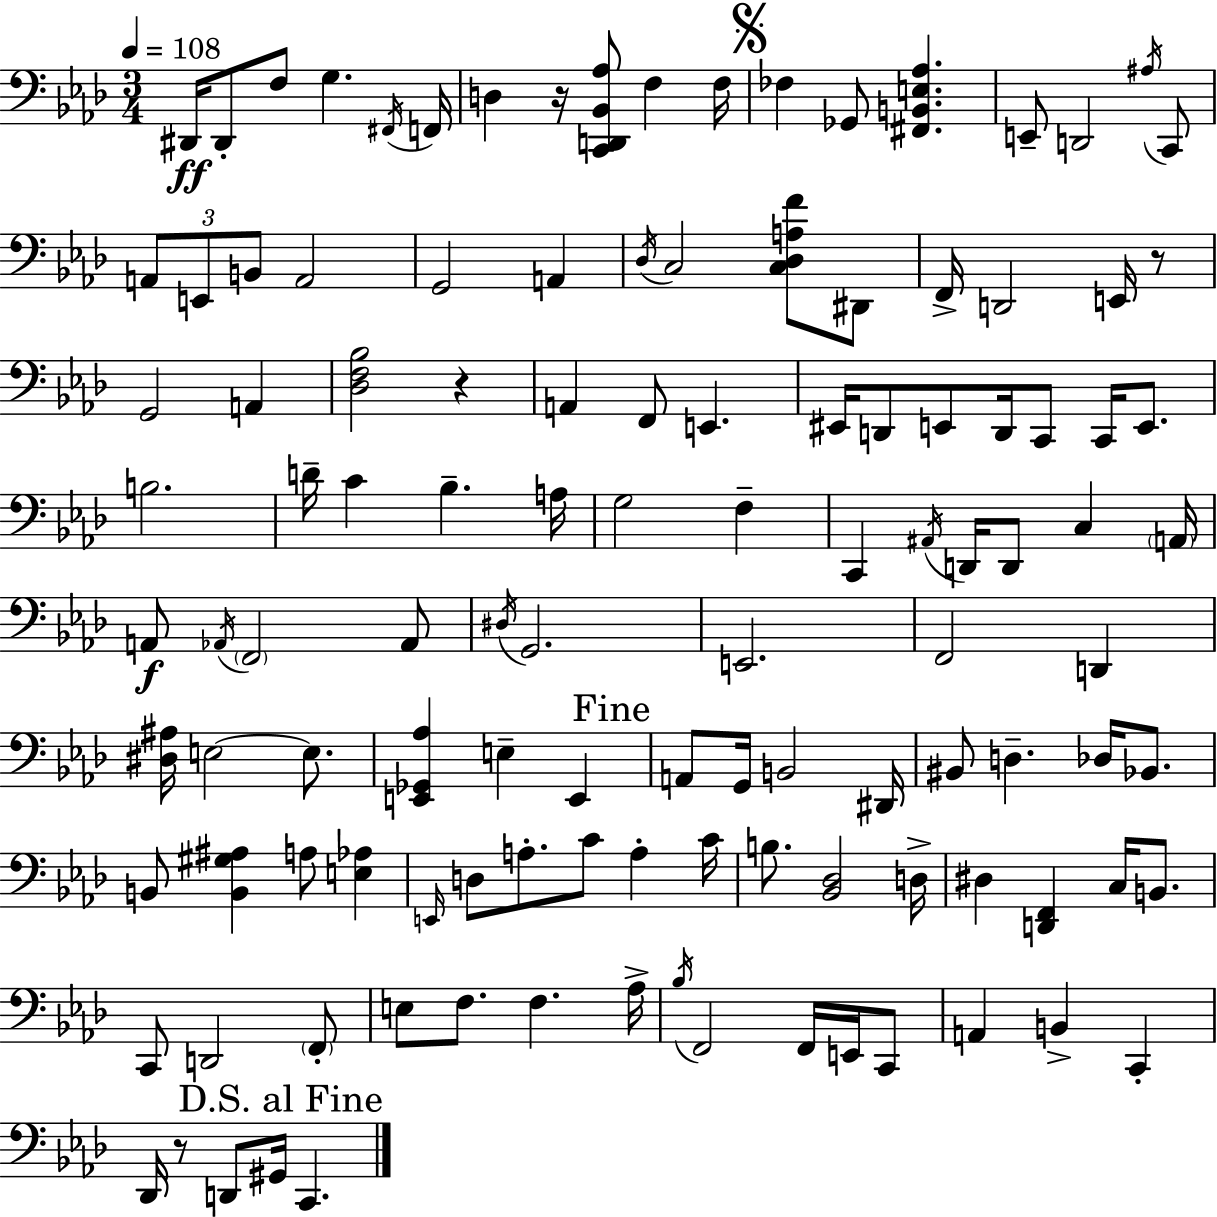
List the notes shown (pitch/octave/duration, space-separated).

D#2/s D#2/e F3/e G3/q. {F#2/s} F2/s D3/q R/s [C2,D2,Bb2,Ab3]/e F3/q F3/s Fb3/q Gb2/e [F#2,B2,E3,Ab3]/q. E2/e D2/h {A#3/s} C2/e 3(A2/e E2/e B2/e) A2/h G2/h A2/q {Db3/s} C3/h [C3,Db3,A3,F4]/e D#2/e F2/s D2/h E2/s R/e G2/h A2/q [Db3,F3,Bb3]/h R/q A2/q F2/e E2/q. E#2/s D2/e E2/e D2/s C2/e C2/s E2/e. B3/h. D4/s C4/q Bb3/q. A3/s G3/h F3/q C2/q {A#2/s} D2/s D2/e C3/q A2/s A2/e {Ab2/s} F2/h Ab2/e {D#3/s} G2/h. E2/h. F2/h D2/q [D#3,A#3]/s E3/h E3/e. [E2,Gb2,Ab3]/q E3/q E2/q A2/e G2/s B2/h D#2/s B#2/e D3/q. Db3/s Bb2/e. B2/e [B2,G#3,A#3]/q A3/e [E3,Ab3]/q {E2/s} D3/e A3/e. C4/e A3/q C4/s B3/e. [Bb2,Db3]/h D3/s D#3/q [D2,F2]/q C3/s B2/e. C2/e D2/h F2/e E3/e F3/e. F3/q. Ab3/s {Bb3/s} F2/h F2/s E2/s C2/e A2/q B2/q C2/q Db2/s R/e D2/e G#2/s C2/q.